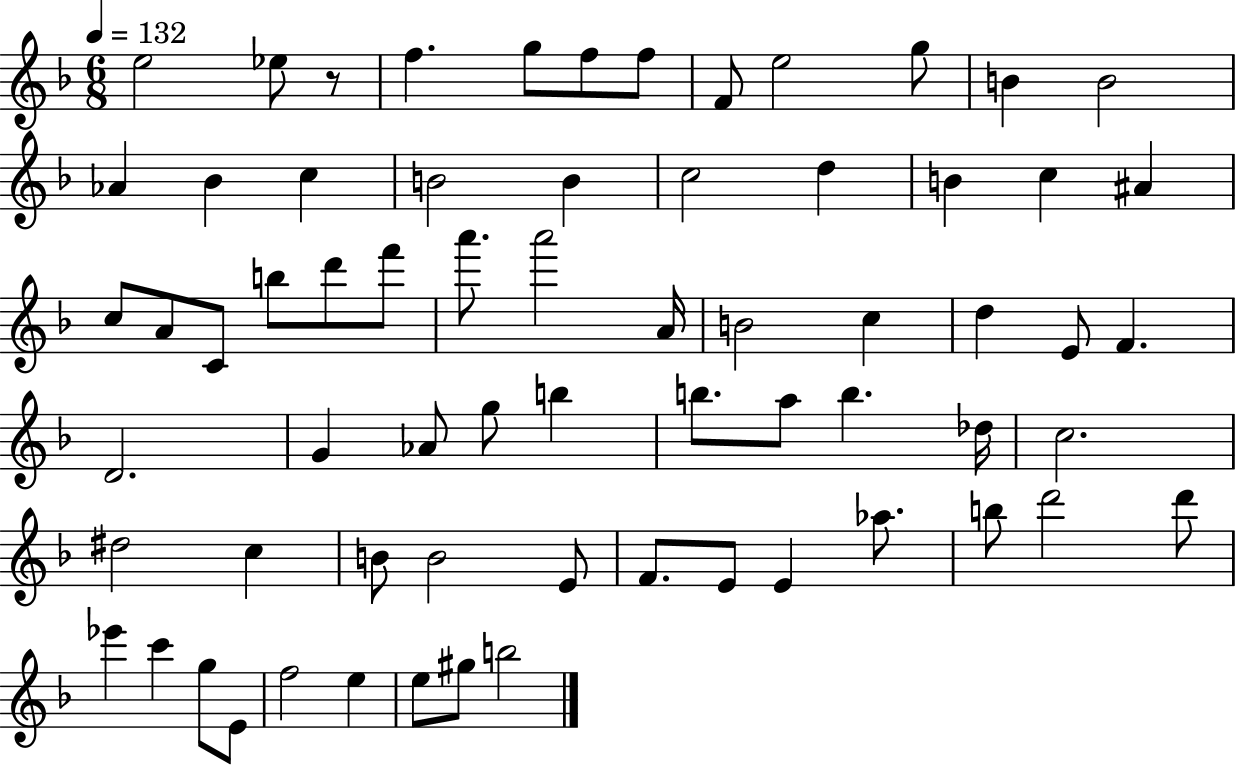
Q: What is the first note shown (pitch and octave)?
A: E5